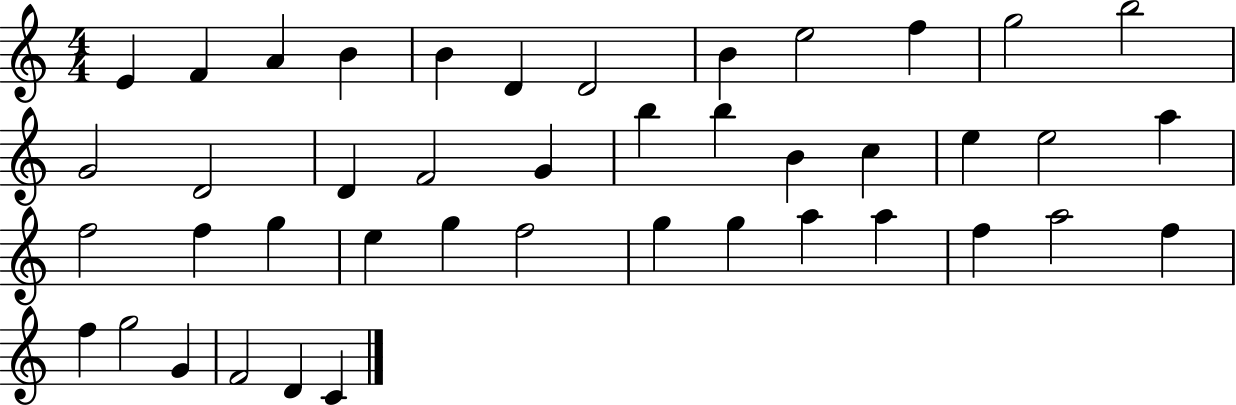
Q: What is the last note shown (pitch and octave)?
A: C4